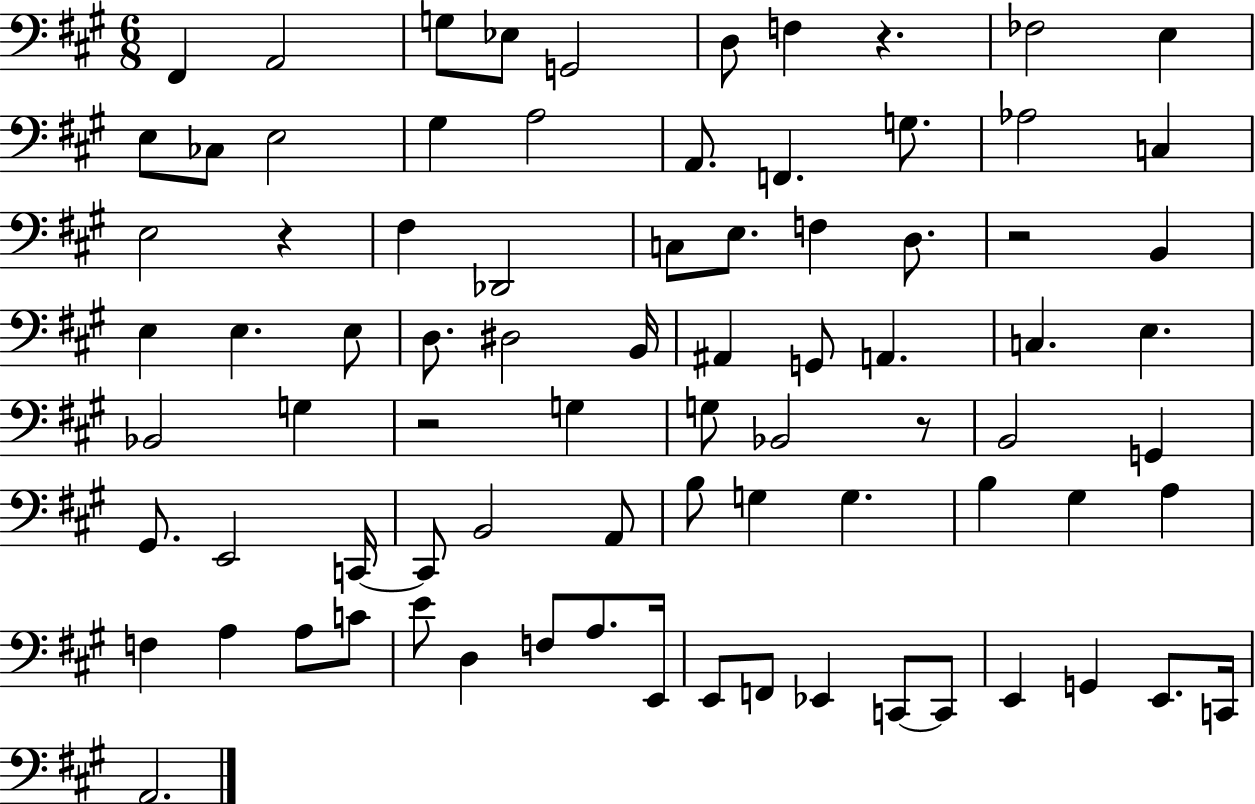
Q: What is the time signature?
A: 6/8